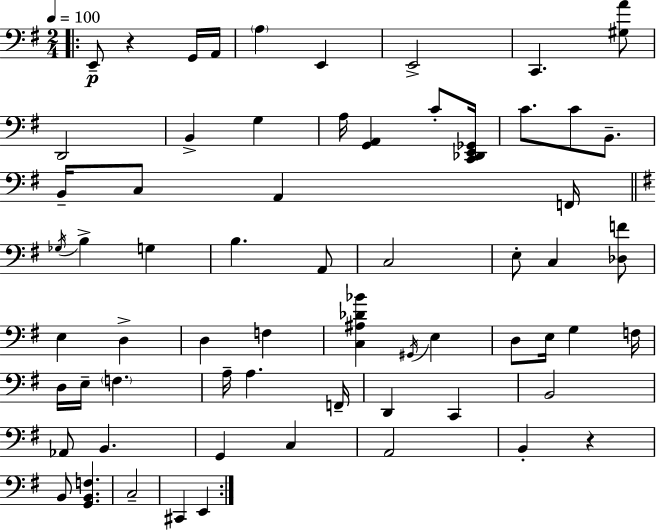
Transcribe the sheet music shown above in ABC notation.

X:1
T:
M:2/4
L:1/8
Q:1/4=100
K:Em clef=bass
|: !p!!tenuto!E,, z2 G,,/2 A,,/2 | A,2 E,,2 | !accent!E,,4 | C,,3 [^G,A] |
D,,4 | !accent!B,,2 G,2 | A,/2 [G,,A,,]2 .C [C,,_D,,E,,_G,,]/2 | C3/2 C !tenuto!B,,3/2 |
!tenuto!B,,/2 C, A,,2 =F,,/2 ||
K:Em clef=bass
{/_G,/2} !accent!B,2 =G,2 | B,3 A,, | C,4 | .E, C,2 [_D,=F] |
E,2 !accent!D,2 | D,2 =F,2 | [C,^A,_D_B]2 {/^G,,/2} E,2 | D, E,/2 G,2 =F,/2 |
D,/2 !tenuto!E,/2 =F,3 | !tenuto!A,/2 A,3 !tenuto!=F,,/2 | D,,2 C,,2 | B,,4 |
_A,, B,,3 | G,,2 C,2 | A,,4 | .B,,2 z2 |
B,, [G,,B,,=F,]3 | !tenuto!C,4 | ^C,,2 E,,2 :|